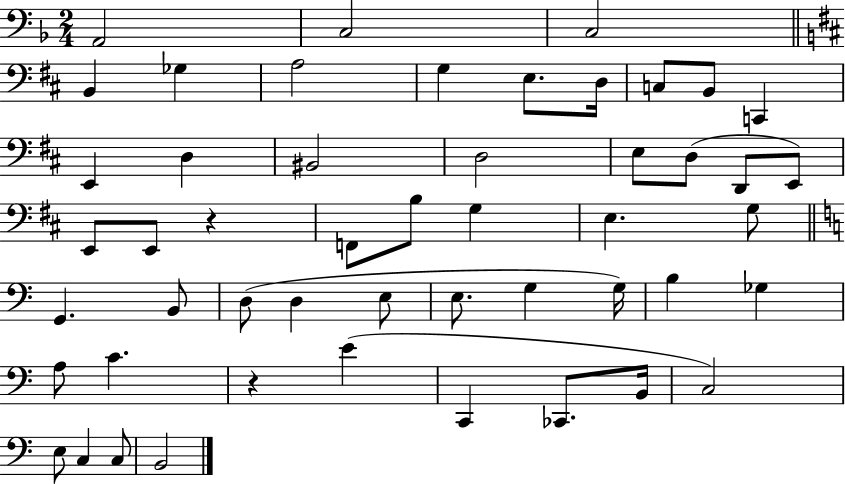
X:1
T:
M:2/4
L:1/8
K:F clef=bass
A,,4 | C,4 | C,4 ||
K:D clef=bass
B,,2 _G,2 | A,4 | G,2 E,3/2 D,/2 | =C, B,, =C,,2 |
E,,2 D,2 | ^B,,4 | D,4 | E, (D, D,, E,,) |
E,, E,, z2 | =F,, B, G,2 | E,3 G, ||
K:C clef=bass
G,,3 B,, | (D, D,2 E, | E,3/2 G,2 G,/2) | B,2 _G,2 |
A, C3 | z2 (E2 | C,,2 _C,,3/2 B,,/2 | C,4) |
E, C,2 C, | B,,4 |]